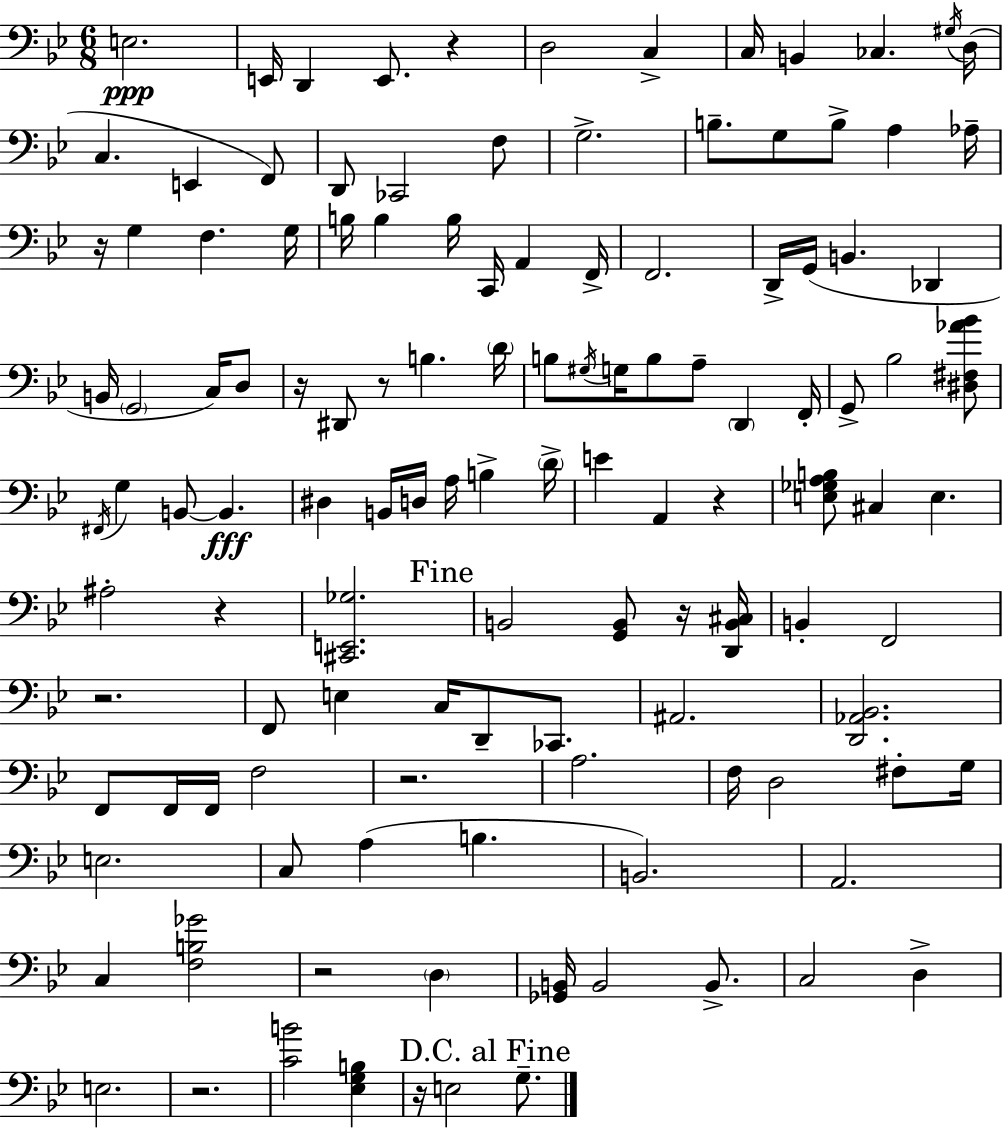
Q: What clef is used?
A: bass